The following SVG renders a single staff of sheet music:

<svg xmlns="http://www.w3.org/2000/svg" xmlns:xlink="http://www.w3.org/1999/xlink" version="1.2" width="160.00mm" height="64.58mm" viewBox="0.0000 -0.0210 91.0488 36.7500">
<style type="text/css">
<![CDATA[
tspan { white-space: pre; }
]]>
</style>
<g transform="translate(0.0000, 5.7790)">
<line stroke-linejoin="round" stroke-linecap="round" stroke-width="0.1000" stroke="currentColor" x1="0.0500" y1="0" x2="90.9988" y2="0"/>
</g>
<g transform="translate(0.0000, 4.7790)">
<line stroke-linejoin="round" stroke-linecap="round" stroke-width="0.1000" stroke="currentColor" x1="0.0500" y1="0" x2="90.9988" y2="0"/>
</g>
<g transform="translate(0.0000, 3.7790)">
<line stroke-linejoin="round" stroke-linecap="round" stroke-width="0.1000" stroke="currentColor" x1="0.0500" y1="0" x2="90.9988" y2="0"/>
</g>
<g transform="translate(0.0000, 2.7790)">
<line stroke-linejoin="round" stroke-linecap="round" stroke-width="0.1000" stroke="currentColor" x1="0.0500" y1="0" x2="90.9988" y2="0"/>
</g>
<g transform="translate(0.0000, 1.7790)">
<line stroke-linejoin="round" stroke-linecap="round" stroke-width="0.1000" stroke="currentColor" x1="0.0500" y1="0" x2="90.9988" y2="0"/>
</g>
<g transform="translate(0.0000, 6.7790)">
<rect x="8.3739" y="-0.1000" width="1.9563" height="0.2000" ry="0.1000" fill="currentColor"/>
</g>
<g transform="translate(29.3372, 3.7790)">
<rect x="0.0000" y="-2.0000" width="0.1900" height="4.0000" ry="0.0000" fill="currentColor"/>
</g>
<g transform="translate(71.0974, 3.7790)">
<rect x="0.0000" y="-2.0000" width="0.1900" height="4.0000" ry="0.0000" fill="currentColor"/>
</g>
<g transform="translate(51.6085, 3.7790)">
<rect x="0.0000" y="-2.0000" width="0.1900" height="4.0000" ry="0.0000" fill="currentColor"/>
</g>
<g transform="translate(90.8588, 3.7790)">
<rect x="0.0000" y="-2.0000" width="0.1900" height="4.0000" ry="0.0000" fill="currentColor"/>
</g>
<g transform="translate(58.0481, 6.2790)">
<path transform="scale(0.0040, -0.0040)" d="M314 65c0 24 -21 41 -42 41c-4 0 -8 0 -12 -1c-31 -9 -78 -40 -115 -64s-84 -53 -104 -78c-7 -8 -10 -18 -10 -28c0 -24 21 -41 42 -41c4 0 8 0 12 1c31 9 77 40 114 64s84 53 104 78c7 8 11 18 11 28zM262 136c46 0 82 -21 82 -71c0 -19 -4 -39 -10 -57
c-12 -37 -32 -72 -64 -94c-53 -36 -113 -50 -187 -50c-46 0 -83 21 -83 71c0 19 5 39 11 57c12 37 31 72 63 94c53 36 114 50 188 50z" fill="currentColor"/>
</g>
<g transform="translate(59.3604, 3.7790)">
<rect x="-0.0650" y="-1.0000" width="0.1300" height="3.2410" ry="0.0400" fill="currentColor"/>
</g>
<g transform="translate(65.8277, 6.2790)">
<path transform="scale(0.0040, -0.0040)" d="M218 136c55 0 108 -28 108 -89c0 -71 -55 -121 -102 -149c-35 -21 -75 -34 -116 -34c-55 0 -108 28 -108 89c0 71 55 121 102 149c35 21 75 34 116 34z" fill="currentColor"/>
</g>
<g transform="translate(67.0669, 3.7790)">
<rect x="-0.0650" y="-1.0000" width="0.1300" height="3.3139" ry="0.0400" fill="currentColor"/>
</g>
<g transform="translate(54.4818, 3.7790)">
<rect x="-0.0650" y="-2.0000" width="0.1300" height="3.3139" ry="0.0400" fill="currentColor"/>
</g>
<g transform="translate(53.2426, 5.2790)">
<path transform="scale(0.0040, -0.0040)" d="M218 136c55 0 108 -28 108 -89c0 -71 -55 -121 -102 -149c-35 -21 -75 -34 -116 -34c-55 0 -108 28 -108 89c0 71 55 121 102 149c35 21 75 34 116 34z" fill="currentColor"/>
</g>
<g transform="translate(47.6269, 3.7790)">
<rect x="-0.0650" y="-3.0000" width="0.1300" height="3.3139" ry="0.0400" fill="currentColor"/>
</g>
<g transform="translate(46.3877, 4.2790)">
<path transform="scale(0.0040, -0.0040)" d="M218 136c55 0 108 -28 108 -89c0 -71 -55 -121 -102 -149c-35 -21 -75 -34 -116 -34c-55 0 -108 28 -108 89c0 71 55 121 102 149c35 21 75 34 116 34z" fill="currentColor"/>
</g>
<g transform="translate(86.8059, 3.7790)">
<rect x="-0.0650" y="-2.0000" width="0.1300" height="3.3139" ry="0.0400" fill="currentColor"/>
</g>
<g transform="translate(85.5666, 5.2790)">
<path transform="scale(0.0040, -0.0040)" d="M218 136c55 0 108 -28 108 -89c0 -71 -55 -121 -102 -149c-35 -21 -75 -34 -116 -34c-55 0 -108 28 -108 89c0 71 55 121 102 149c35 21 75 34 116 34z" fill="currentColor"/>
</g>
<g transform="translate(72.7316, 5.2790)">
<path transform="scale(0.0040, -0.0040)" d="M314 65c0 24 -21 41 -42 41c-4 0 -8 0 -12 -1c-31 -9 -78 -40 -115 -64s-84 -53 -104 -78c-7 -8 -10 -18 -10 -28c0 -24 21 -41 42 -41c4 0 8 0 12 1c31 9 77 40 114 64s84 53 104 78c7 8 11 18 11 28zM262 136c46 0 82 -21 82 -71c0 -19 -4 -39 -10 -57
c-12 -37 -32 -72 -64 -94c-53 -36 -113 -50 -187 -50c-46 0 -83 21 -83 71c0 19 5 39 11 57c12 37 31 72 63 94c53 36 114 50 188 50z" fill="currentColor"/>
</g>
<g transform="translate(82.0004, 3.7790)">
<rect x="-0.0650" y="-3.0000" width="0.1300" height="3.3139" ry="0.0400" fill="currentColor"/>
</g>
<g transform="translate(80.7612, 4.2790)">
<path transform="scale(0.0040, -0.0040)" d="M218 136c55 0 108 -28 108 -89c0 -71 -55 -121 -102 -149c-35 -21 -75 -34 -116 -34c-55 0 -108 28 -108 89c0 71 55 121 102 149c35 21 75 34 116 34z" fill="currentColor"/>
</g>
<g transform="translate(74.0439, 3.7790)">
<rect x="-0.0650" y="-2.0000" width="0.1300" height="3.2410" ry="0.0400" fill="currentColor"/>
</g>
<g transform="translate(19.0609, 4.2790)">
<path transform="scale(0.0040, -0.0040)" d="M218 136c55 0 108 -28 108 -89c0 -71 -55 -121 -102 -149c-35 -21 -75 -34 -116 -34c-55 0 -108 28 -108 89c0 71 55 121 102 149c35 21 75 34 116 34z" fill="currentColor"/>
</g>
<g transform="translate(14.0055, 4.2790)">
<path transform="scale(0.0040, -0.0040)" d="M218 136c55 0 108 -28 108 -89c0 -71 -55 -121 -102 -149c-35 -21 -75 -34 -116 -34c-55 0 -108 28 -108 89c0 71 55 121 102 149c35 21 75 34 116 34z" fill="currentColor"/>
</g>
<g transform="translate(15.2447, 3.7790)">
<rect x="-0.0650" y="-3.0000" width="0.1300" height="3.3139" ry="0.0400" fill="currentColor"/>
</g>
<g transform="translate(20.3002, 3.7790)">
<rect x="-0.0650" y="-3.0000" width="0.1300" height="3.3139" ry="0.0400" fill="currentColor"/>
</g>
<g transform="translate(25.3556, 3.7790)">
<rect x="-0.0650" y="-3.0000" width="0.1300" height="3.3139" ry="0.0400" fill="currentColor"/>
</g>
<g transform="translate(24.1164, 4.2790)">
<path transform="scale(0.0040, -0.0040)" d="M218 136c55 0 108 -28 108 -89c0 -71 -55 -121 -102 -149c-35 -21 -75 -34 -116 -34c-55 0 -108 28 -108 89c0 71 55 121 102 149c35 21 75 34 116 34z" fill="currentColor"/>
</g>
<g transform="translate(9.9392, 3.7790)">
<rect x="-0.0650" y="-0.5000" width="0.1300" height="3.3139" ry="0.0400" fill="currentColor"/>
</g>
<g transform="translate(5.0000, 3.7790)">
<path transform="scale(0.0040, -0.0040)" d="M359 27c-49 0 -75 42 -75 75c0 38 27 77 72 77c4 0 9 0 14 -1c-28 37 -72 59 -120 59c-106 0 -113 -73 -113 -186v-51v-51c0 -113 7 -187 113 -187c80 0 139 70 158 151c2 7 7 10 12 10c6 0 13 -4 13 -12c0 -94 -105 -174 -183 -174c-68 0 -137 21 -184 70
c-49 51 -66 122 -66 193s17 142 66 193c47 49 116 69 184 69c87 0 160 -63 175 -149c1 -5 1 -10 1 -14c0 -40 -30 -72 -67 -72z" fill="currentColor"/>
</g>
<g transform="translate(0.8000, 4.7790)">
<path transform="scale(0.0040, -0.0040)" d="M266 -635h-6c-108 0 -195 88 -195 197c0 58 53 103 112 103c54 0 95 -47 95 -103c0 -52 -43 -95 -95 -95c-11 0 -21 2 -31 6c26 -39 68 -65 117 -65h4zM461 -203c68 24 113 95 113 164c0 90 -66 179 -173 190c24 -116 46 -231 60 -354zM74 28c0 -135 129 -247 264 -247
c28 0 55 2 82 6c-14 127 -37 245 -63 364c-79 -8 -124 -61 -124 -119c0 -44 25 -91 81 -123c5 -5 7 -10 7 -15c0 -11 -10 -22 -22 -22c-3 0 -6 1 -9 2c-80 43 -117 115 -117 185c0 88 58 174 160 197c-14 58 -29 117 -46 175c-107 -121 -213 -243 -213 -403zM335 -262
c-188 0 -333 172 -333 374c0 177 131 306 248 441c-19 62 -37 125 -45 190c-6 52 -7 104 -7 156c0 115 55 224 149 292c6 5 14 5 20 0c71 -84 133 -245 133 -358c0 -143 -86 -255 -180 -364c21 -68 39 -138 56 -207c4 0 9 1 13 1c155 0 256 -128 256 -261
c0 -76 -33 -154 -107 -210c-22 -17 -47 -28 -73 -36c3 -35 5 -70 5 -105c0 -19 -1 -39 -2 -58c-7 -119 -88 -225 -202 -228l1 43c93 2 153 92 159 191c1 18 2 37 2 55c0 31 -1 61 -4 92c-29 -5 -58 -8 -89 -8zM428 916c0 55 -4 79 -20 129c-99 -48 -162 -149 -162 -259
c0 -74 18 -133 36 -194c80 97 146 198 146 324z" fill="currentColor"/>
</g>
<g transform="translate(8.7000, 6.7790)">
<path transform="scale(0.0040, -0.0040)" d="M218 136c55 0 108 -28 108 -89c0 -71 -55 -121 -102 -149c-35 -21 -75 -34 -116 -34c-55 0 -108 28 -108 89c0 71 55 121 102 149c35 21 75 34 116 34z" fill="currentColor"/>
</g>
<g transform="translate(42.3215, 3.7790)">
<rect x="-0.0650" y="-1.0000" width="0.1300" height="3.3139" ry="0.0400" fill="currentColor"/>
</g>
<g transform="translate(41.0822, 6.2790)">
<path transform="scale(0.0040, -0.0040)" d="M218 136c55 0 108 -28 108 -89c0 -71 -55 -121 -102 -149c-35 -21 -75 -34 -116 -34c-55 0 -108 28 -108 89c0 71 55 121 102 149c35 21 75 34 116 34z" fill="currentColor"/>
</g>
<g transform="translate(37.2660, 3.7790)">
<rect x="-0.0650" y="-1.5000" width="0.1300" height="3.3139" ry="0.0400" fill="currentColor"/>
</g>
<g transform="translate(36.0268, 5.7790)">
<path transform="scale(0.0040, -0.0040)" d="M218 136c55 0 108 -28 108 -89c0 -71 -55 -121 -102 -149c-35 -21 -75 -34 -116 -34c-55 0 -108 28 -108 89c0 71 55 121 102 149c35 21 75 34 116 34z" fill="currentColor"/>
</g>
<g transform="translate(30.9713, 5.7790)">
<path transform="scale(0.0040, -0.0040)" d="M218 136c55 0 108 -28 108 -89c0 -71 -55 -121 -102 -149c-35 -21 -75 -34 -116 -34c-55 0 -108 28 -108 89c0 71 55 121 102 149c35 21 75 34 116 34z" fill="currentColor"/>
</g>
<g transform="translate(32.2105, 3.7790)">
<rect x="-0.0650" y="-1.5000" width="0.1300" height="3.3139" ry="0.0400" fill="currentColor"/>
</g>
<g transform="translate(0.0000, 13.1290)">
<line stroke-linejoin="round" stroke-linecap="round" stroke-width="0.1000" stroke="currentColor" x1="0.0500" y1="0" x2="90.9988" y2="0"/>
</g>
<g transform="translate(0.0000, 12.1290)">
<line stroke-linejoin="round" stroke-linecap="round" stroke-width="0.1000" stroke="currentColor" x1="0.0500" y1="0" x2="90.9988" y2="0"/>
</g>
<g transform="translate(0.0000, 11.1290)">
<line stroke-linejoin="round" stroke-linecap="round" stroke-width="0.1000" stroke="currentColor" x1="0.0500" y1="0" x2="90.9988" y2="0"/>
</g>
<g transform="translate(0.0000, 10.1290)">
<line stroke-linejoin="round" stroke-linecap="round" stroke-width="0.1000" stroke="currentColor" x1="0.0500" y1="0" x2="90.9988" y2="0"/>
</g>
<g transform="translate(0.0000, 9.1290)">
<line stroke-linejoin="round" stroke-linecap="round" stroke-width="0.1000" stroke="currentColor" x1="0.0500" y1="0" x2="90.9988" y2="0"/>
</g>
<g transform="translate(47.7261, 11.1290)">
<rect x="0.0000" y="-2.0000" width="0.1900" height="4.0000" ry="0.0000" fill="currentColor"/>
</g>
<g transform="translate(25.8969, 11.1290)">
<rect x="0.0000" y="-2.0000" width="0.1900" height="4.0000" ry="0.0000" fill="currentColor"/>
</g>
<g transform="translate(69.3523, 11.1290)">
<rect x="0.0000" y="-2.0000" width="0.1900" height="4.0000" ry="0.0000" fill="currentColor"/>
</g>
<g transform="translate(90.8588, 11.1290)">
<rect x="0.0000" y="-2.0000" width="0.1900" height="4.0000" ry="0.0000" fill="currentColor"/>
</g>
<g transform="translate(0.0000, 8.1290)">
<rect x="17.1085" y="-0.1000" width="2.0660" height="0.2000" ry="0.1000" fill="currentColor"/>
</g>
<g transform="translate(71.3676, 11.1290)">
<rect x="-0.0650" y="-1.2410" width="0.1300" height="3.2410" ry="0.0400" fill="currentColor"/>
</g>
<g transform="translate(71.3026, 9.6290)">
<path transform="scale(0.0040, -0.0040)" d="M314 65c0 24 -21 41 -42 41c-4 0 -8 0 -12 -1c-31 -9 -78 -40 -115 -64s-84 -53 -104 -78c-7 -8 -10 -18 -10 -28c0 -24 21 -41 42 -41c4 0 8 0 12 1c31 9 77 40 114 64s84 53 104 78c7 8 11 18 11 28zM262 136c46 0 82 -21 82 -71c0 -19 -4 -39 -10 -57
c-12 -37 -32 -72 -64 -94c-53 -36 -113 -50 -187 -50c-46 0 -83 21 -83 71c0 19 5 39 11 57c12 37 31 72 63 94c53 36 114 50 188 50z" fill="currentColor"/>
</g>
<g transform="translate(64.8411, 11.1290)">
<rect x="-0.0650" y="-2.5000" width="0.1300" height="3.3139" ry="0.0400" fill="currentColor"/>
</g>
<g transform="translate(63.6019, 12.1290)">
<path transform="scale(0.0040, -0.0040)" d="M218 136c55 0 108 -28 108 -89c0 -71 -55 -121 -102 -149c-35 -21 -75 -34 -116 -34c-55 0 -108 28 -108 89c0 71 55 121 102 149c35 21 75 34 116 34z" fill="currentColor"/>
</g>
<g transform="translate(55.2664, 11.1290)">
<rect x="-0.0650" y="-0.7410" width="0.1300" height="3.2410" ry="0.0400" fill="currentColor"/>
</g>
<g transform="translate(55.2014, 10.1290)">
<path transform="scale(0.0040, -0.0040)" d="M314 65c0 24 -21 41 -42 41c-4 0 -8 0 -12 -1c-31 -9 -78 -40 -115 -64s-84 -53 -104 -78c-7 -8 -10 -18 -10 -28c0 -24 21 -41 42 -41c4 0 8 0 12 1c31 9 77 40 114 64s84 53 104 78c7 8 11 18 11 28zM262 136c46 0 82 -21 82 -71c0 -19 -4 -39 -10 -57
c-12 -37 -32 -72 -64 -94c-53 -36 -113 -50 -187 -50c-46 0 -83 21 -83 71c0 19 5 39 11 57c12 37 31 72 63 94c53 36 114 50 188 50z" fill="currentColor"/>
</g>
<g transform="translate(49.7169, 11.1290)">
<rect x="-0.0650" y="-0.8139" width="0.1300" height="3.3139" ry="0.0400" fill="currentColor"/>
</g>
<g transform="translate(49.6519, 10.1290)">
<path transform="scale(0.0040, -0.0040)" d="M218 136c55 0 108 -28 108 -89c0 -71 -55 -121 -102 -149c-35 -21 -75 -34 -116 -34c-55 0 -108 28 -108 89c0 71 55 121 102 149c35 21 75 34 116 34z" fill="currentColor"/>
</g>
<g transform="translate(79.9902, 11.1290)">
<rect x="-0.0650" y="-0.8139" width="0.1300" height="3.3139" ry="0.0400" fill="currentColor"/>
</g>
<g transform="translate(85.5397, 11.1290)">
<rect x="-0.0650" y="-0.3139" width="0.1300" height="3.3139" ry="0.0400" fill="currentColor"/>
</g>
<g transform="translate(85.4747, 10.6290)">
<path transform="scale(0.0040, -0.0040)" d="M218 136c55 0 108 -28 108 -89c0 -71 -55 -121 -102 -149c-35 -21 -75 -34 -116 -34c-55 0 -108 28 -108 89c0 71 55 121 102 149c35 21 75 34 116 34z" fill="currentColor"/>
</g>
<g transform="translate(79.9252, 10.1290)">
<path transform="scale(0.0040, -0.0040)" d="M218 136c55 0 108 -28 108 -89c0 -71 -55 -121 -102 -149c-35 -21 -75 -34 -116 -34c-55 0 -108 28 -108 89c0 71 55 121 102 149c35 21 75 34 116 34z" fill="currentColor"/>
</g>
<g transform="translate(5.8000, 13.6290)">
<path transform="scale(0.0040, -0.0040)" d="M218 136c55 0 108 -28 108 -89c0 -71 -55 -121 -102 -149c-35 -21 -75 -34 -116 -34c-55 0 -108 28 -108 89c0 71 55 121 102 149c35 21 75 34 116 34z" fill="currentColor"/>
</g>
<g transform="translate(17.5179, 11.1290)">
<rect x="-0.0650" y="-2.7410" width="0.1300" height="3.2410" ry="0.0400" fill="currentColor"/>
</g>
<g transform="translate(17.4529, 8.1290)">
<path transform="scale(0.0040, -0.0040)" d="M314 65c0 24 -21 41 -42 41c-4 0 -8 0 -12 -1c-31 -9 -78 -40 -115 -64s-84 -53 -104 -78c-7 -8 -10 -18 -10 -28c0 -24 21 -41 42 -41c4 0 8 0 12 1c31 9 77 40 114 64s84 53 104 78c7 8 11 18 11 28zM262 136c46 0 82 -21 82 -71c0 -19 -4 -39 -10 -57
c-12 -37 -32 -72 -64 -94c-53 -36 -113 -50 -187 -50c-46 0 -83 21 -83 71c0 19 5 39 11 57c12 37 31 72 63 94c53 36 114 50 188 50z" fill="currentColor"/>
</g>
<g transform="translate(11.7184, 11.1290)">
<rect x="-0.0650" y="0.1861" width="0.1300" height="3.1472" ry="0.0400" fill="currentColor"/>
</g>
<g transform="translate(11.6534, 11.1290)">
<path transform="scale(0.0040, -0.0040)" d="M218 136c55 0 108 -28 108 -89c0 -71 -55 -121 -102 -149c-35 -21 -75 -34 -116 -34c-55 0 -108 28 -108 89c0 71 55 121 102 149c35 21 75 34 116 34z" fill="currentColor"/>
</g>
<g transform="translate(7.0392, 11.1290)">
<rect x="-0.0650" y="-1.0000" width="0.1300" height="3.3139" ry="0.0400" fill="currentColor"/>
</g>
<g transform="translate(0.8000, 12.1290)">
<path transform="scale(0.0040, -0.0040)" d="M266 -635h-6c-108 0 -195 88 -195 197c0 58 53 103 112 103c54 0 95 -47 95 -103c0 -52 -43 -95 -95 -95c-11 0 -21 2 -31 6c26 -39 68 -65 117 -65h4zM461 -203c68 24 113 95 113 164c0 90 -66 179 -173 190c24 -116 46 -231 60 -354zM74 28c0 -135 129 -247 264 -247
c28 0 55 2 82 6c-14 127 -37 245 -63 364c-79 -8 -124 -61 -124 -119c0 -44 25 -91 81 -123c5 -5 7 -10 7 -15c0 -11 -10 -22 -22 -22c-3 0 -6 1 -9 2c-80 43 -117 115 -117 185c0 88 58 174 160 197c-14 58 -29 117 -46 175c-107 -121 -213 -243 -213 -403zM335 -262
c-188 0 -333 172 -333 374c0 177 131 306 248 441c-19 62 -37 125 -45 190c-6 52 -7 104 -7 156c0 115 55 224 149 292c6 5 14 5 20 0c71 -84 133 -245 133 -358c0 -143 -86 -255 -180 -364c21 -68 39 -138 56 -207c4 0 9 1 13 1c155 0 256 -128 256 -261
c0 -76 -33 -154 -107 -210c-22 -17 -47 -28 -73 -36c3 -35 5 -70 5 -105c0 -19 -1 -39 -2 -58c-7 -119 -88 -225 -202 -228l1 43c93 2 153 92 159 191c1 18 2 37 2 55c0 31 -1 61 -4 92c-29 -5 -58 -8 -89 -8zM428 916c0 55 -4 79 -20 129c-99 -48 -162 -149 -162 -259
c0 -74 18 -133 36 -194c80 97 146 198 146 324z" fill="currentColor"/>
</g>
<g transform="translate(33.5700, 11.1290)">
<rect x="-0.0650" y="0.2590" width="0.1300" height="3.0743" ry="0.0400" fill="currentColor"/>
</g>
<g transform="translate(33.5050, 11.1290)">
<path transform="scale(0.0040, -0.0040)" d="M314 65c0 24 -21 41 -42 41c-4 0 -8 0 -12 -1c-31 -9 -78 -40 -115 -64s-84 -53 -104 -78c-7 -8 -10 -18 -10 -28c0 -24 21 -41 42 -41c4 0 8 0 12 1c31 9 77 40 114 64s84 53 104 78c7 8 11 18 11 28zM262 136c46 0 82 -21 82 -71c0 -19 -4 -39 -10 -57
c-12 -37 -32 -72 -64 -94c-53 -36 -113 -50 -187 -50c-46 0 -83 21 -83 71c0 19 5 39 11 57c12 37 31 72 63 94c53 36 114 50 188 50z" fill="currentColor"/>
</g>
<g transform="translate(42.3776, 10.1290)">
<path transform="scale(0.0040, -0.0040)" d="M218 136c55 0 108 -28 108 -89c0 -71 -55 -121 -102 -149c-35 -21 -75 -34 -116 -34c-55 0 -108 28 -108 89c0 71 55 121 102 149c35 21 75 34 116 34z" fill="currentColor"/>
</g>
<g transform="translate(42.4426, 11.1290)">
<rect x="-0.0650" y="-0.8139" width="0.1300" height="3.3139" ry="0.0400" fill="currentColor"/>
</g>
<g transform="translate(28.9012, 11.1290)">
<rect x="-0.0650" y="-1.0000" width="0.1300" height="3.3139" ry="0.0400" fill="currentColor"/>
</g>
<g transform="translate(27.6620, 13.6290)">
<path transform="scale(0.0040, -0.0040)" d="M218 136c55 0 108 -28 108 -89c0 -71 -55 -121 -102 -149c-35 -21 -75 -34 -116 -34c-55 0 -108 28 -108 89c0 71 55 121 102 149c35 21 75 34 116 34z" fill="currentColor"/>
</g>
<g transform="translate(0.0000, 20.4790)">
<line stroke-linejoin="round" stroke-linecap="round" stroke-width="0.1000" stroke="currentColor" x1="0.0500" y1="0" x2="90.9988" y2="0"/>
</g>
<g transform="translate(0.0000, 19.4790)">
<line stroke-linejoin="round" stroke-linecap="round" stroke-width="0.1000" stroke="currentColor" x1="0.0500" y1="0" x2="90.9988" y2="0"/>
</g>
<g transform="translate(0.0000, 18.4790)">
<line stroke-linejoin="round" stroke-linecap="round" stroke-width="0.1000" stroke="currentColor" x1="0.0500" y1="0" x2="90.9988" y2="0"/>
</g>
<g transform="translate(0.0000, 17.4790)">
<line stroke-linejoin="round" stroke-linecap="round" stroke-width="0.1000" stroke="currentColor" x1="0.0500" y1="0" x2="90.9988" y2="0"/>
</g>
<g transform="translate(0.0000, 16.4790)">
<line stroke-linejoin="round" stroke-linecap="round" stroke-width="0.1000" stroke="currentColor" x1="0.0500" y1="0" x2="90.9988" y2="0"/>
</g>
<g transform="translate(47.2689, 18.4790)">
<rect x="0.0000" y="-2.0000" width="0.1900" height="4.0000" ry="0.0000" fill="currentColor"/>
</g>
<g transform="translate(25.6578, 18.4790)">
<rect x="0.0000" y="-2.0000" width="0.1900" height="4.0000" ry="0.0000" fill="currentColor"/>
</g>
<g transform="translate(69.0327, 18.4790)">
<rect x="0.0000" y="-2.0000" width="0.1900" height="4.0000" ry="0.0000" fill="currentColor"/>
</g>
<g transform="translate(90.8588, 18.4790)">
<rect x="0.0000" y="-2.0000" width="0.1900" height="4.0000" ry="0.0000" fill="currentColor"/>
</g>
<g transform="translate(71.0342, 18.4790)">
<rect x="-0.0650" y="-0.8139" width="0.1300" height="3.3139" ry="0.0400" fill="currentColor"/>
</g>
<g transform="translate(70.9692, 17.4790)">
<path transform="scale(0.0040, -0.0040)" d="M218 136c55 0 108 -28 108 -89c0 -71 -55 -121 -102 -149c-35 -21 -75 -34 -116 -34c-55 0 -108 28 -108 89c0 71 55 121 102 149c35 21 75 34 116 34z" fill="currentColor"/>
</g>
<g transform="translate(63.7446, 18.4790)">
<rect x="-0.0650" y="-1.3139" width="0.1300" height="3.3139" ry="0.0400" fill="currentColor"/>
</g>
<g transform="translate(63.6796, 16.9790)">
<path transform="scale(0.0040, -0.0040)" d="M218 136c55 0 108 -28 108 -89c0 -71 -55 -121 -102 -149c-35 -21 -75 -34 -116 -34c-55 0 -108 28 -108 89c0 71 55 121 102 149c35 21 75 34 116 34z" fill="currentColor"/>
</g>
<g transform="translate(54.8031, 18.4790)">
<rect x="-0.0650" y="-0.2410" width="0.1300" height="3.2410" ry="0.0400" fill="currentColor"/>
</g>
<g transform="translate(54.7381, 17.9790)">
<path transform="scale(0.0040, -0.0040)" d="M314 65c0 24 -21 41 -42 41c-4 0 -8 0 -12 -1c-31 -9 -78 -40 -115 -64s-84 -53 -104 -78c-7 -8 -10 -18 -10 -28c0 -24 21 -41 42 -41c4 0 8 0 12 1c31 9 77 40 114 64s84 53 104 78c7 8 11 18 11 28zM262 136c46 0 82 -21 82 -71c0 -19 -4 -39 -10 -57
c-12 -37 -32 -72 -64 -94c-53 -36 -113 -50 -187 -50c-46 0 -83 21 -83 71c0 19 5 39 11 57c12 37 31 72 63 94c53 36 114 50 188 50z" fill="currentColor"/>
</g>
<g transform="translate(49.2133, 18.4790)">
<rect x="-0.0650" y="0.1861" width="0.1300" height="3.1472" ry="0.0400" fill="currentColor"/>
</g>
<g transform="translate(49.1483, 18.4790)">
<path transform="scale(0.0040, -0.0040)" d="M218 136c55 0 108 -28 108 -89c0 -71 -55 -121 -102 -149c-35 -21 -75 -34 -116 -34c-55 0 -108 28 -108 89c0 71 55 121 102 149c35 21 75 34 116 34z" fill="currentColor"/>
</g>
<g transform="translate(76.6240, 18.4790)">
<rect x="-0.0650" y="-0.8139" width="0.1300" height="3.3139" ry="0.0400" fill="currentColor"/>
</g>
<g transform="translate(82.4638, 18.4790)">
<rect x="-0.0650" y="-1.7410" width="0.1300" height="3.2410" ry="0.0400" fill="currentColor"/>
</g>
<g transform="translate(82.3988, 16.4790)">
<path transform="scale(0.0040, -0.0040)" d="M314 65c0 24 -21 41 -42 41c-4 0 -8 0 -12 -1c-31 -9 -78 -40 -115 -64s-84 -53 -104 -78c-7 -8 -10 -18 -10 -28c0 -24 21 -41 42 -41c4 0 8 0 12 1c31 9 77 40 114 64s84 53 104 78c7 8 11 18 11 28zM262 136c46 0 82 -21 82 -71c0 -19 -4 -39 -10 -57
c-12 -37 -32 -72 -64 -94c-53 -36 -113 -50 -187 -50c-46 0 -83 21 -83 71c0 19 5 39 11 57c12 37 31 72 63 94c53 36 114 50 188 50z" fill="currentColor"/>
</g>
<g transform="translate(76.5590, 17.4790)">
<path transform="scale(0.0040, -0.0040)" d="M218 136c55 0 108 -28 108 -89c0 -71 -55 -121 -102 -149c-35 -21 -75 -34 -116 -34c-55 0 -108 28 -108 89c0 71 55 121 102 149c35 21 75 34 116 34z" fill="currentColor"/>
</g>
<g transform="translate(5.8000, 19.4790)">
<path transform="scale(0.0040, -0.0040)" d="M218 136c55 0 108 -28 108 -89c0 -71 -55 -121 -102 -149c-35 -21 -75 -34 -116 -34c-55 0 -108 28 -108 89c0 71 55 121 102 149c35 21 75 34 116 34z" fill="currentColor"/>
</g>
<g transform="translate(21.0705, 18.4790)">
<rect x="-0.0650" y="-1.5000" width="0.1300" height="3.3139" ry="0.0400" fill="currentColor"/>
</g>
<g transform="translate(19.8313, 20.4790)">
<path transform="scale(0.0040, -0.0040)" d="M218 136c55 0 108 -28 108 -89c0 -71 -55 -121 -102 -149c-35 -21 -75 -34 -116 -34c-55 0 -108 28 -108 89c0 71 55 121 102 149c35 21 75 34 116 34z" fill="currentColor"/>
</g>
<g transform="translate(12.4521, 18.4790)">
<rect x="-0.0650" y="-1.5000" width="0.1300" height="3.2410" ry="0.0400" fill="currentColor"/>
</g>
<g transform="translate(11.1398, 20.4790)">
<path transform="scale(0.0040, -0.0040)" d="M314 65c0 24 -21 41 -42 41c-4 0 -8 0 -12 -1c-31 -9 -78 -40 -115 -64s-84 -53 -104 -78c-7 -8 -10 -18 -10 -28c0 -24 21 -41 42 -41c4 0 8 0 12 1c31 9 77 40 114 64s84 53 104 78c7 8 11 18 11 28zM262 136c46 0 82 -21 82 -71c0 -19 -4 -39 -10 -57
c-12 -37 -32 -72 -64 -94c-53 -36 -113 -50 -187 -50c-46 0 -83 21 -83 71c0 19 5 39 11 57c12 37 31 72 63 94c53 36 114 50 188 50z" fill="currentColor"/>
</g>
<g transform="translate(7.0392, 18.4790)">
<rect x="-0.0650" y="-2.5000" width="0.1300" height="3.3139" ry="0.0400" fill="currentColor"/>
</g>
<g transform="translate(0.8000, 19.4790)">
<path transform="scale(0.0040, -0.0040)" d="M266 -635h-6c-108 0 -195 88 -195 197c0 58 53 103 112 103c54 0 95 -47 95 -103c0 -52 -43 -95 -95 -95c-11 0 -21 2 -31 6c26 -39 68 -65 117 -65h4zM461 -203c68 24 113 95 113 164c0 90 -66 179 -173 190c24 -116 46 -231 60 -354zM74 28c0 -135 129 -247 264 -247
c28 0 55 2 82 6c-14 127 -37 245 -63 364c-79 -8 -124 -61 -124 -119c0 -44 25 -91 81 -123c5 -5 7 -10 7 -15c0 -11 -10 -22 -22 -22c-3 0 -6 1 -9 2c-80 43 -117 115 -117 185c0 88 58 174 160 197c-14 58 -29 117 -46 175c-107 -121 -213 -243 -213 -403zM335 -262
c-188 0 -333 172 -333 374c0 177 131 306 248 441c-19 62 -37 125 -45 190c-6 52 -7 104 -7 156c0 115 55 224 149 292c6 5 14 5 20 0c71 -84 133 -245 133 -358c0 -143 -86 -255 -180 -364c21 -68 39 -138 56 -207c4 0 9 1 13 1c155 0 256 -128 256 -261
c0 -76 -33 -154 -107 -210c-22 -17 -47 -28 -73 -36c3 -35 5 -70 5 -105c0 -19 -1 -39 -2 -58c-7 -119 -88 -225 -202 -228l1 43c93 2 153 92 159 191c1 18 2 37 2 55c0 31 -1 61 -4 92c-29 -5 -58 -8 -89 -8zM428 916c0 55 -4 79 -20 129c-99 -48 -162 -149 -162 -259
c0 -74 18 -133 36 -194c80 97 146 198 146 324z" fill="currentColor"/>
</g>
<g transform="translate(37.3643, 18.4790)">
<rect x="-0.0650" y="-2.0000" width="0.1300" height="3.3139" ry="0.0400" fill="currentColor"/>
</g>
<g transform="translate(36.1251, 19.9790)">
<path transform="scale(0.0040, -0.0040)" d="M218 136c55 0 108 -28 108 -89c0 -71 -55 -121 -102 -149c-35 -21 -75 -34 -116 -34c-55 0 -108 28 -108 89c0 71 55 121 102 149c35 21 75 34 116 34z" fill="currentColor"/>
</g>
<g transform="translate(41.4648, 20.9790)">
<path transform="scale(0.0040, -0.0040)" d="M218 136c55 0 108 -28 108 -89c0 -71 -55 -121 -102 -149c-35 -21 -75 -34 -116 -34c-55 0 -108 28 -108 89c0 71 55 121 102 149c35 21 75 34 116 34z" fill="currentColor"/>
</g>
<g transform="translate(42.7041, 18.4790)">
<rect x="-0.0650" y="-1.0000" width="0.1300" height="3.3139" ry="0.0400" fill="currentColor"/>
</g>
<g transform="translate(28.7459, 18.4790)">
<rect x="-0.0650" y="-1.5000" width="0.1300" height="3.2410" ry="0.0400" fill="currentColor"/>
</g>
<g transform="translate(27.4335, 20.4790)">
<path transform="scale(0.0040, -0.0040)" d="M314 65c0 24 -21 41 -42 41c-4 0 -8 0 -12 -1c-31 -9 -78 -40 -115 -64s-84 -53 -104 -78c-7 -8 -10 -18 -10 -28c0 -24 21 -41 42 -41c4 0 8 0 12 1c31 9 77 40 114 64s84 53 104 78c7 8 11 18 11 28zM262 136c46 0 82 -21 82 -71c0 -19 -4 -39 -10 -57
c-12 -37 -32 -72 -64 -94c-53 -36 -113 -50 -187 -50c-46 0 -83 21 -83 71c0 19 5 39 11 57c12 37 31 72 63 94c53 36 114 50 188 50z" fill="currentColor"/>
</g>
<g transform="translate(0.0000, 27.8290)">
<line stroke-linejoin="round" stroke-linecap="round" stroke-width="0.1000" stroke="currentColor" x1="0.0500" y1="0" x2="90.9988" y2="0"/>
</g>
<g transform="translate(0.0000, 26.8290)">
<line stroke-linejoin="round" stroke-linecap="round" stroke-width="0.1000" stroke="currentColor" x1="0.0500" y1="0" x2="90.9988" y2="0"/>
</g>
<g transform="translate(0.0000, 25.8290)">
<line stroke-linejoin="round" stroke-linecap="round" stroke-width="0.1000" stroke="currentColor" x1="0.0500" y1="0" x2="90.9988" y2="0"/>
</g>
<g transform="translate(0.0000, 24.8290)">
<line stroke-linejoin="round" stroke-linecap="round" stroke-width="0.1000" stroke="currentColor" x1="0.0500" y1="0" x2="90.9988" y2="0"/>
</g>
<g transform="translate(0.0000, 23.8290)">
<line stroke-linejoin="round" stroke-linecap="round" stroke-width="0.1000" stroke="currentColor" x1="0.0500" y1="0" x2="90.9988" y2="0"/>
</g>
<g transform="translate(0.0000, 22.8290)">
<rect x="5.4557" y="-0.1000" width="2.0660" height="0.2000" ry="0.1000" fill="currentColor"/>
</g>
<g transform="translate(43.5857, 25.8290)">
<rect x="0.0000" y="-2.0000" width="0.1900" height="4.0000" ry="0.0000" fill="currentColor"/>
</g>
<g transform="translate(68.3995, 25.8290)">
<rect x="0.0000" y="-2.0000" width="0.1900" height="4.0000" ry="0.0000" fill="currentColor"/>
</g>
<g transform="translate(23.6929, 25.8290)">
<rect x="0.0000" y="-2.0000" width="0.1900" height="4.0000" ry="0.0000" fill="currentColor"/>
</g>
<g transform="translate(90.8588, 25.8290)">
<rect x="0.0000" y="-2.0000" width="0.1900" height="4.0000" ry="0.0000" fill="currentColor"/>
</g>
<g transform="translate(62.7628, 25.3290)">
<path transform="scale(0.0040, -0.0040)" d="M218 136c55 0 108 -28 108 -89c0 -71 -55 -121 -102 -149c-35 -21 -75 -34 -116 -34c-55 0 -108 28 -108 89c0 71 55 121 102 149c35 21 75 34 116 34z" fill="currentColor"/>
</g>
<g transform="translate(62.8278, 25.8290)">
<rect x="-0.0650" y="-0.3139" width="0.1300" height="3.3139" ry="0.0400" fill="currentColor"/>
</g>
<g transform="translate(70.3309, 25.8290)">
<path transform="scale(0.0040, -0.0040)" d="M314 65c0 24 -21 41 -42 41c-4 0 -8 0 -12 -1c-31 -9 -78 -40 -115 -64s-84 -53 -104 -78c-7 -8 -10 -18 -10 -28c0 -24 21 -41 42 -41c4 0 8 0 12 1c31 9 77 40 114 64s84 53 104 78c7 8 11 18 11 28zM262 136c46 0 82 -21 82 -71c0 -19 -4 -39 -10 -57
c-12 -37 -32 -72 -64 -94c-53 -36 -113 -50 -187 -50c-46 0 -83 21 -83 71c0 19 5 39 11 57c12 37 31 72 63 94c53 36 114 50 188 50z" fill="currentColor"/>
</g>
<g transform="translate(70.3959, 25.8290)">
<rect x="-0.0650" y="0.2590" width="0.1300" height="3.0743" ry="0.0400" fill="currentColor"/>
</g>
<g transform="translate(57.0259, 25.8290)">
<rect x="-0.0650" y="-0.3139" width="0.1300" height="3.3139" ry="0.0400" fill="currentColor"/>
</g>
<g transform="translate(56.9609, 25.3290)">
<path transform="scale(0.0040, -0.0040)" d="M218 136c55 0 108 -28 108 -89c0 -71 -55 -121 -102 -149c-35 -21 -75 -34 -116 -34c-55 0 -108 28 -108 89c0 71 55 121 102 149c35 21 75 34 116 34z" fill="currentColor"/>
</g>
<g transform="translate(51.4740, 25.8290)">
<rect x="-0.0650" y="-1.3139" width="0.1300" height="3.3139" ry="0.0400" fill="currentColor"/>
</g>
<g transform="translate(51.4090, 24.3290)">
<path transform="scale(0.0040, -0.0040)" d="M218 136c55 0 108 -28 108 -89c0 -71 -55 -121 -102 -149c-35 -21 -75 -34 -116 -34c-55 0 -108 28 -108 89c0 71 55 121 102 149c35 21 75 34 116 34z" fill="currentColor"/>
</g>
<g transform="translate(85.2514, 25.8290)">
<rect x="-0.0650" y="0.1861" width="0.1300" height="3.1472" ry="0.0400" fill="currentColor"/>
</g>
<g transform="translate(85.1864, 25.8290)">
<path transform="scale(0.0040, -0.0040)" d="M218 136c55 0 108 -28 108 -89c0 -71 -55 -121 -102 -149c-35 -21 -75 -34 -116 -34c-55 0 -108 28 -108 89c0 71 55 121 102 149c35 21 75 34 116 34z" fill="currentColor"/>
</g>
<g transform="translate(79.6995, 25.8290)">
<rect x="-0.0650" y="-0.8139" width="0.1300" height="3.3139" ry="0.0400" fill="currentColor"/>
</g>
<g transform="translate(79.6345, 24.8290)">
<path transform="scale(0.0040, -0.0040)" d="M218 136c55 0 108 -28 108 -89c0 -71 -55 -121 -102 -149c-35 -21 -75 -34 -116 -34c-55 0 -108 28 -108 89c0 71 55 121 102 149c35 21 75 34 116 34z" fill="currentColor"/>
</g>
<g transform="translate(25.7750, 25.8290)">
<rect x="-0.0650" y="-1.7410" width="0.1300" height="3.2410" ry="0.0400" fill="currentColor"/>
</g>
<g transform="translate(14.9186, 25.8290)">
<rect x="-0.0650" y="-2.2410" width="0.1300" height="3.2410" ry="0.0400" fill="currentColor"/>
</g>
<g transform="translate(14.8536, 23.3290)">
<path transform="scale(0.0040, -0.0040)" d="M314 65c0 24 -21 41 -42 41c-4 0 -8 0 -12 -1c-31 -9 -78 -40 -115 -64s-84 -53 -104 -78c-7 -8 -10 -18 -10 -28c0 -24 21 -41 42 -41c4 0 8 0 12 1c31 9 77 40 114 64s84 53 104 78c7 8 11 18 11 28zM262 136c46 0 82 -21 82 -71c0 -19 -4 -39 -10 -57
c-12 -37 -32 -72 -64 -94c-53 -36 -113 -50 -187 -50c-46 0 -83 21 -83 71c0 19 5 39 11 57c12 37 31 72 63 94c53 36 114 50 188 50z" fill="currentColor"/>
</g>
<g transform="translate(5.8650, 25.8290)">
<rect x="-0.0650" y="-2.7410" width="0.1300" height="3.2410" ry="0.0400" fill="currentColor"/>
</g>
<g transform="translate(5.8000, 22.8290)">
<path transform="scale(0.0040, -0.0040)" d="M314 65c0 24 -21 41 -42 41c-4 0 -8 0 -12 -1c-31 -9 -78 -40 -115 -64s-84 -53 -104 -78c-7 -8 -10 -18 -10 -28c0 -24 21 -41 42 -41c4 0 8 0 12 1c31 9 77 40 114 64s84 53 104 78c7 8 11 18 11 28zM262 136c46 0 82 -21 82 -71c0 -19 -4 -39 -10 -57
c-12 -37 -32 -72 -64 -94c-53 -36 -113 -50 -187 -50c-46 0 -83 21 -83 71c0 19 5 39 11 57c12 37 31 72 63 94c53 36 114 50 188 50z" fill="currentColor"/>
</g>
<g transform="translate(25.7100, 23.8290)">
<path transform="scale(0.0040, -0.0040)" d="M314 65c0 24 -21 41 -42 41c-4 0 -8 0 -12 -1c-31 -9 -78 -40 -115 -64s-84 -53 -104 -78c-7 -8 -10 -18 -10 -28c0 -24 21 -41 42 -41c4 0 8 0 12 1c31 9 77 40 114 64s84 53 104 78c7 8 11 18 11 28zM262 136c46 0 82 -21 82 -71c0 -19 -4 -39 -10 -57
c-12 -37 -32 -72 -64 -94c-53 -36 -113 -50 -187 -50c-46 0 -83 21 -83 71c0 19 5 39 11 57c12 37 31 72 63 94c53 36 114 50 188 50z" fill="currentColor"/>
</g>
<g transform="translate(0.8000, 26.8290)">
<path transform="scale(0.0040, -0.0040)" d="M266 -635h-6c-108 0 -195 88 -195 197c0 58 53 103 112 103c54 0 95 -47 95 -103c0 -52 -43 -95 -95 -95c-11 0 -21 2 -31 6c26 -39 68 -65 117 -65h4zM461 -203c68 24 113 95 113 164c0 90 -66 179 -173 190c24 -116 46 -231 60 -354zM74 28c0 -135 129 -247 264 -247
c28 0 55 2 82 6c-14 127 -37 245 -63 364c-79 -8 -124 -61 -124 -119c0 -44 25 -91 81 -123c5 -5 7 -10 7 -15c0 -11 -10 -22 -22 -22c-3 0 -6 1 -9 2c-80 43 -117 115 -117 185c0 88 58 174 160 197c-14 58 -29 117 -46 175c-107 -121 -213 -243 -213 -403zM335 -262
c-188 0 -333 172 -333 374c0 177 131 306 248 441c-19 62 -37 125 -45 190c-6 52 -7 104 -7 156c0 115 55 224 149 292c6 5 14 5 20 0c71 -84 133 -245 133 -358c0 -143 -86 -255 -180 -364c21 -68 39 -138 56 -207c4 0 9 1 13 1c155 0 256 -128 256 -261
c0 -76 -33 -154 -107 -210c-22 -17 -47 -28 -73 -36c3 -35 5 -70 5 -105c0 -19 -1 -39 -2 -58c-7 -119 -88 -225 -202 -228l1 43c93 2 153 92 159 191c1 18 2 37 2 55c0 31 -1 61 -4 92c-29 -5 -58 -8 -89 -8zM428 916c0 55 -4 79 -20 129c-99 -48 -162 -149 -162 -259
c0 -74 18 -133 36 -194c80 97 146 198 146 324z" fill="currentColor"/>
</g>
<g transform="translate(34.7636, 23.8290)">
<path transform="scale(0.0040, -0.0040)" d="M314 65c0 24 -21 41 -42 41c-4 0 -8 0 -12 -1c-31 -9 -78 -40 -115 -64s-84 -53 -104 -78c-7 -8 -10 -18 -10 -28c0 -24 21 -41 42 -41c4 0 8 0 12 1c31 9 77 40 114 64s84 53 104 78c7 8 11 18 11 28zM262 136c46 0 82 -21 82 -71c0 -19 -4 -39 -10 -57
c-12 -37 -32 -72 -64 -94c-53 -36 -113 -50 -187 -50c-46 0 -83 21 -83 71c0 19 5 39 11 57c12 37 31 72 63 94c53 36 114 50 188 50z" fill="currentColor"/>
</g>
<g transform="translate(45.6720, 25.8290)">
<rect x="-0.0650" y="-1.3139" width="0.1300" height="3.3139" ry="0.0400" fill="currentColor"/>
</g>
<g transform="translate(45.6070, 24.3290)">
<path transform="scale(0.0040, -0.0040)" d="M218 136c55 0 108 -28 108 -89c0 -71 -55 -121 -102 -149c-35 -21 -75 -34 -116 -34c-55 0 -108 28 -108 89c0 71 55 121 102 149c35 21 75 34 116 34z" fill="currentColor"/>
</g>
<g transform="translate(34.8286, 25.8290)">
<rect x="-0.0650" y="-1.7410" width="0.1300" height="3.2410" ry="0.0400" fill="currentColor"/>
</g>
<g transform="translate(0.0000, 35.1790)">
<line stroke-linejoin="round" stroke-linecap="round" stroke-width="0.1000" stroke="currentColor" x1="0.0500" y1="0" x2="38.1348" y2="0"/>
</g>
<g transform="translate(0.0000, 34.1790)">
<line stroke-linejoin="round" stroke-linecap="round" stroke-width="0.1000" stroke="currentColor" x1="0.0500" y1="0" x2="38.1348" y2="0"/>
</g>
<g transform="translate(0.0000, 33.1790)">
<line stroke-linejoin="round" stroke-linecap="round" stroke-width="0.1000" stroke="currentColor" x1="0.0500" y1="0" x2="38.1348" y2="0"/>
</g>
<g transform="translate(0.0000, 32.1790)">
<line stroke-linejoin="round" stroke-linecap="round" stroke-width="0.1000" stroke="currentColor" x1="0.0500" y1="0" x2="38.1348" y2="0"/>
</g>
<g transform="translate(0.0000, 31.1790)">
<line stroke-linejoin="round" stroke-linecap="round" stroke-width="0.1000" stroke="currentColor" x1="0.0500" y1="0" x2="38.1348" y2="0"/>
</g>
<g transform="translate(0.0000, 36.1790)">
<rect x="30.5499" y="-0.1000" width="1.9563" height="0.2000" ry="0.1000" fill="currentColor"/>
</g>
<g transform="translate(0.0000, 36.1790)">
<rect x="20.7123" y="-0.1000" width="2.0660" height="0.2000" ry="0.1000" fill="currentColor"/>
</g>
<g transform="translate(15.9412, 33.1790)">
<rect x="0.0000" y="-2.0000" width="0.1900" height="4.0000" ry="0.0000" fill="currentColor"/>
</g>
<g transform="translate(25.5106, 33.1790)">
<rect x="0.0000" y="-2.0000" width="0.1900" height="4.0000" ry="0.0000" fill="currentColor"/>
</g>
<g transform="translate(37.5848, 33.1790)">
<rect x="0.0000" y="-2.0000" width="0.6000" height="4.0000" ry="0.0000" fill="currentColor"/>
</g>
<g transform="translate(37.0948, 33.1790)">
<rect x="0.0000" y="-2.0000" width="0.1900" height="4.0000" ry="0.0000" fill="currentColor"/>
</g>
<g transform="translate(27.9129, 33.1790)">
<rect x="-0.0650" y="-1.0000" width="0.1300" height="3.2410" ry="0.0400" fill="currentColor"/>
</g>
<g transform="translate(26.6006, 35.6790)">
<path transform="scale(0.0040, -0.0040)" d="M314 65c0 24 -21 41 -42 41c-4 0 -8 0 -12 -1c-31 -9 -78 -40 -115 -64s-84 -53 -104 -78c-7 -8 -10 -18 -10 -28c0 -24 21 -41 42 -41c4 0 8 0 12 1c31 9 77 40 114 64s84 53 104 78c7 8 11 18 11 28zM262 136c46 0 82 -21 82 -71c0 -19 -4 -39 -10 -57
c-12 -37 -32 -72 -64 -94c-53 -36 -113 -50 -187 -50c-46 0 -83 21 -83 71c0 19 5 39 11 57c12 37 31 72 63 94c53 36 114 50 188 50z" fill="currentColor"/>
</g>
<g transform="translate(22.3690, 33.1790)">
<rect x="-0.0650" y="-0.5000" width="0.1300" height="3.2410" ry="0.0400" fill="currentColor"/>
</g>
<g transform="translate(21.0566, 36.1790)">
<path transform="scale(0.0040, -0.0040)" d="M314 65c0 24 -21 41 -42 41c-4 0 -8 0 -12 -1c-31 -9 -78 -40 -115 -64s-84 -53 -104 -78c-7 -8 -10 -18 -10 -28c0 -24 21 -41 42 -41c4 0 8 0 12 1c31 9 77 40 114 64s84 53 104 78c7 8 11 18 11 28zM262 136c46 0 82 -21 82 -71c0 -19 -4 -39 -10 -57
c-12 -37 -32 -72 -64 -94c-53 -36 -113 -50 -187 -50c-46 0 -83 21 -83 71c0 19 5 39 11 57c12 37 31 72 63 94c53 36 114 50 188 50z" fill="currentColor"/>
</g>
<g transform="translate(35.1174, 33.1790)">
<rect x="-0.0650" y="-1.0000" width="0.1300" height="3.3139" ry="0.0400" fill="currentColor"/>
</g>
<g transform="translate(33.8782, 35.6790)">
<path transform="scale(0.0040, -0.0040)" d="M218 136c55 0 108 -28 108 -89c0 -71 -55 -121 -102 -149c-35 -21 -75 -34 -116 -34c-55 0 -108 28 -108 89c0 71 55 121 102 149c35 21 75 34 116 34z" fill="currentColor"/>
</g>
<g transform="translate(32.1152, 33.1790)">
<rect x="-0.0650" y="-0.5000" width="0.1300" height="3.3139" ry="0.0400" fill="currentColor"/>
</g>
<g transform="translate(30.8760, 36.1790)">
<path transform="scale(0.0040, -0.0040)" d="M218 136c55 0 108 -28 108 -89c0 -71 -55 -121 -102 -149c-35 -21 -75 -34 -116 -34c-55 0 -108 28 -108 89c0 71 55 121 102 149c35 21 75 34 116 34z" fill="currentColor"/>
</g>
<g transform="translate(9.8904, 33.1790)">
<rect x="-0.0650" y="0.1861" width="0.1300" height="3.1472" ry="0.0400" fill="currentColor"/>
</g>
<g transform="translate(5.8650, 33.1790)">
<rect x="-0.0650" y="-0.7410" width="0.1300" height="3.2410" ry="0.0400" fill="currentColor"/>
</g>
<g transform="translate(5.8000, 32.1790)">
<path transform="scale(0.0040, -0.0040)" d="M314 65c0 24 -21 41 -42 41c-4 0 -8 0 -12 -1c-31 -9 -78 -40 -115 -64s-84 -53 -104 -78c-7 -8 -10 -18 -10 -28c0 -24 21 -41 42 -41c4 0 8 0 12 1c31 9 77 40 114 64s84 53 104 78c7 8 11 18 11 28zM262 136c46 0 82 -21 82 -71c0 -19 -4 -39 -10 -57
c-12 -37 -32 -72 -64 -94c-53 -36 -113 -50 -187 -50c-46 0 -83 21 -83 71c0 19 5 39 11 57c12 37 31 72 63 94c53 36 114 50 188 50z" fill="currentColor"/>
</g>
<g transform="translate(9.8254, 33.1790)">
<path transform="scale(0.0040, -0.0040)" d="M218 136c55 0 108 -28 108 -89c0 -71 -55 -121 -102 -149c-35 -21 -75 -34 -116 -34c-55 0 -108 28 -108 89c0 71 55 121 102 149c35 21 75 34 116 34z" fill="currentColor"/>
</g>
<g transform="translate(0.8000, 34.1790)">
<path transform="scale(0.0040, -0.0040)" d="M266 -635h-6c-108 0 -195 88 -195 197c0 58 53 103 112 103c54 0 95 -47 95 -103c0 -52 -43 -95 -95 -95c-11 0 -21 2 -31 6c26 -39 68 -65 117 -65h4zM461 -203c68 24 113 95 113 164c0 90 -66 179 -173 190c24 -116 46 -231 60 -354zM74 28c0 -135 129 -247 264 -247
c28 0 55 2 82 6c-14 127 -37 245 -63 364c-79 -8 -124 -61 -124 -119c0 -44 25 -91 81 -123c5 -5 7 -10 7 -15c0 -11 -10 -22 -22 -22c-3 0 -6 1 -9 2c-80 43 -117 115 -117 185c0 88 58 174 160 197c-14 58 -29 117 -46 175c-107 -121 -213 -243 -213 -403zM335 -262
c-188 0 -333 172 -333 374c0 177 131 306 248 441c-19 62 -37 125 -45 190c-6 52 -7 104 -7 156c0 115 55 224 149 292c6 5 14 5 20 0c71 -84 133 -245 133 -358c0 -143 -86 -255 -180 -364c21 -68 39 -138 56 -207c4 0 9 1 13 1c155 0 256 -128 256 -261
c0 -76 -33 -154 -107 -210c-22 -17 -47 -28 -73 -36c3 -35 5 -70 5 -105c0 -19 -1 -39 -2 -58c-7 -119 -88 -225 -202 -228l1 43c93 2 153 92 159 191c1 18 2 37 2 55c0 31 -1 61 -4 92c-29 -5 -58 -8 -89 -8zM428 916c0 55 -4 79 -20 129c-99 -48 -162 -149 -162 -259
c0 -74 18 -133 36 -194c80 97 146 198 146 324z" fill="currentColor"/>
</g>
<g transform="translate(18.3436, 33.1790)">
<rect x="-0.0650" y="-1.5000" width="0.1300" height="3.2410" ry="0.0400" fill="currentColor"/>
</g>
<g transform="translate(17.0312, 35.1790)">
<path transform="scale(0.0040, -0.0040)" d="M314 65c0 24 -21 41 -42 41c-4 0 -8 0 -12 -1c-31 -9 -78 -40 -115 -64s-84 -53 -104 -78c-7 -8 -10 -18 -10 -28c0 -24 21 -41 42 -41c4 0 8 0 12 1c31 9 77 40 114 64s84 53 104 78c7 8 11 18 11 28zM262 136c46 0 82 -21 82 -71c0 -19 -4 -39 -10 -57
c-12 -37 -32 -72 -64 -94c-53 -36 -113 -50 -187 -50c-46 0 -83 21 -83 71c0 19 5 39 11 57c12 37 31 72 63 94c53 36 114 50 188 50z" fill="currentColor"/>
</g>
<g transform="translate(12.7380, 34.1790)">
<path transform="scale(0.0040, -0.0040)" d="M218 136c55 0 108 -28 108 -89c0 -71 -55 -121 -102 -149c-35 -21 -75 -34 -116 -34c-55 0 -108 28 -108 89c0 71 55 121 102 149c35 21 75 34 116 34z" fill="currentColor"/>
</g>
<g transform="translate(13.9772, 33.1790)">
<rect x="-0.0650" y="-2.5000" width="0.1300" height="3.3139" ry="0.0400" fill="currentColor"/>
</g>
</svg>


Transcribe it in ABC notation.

X:1
T:
M:C
L:1/8
K:C
C2 A2 A2 A2 | E2 E2 D2 A2 | F2 D4 D2 | F4 A2 F2 |
D2 B2 a4 | D2 B4 d2 | d2 d4 G2 | e4 d2 c2 |
G2 E4 E2 | E4 F2 D2 | B2 c4 e2 | d2 d2 f4 |
a4 g4 | f4 f4 | e2 e2 c2 c2 | B4 d2 B2 |
d4 B2 G2 | E4 C4 | D4 C2 D2 |]